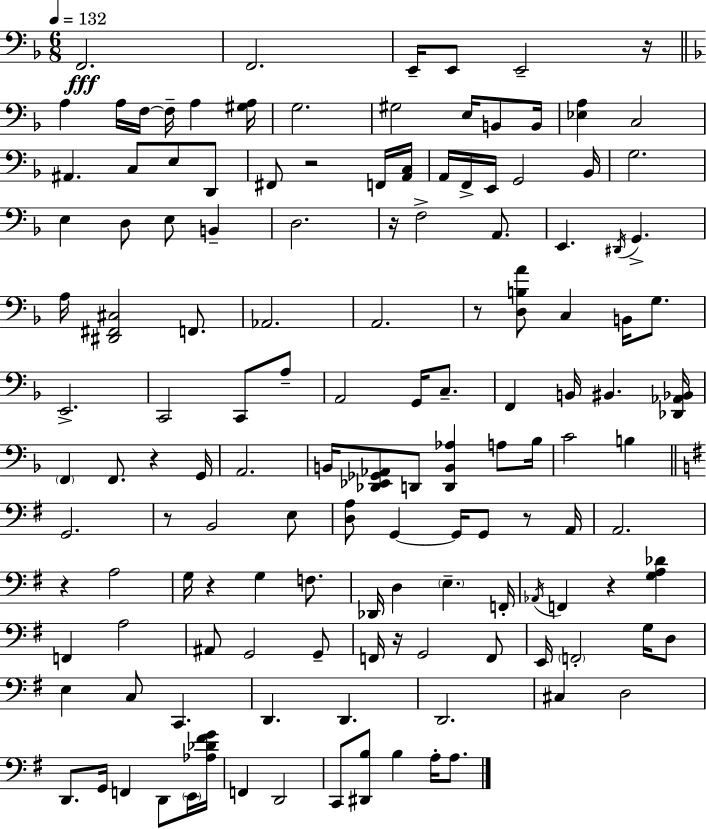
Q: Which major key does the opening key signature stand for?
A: F major